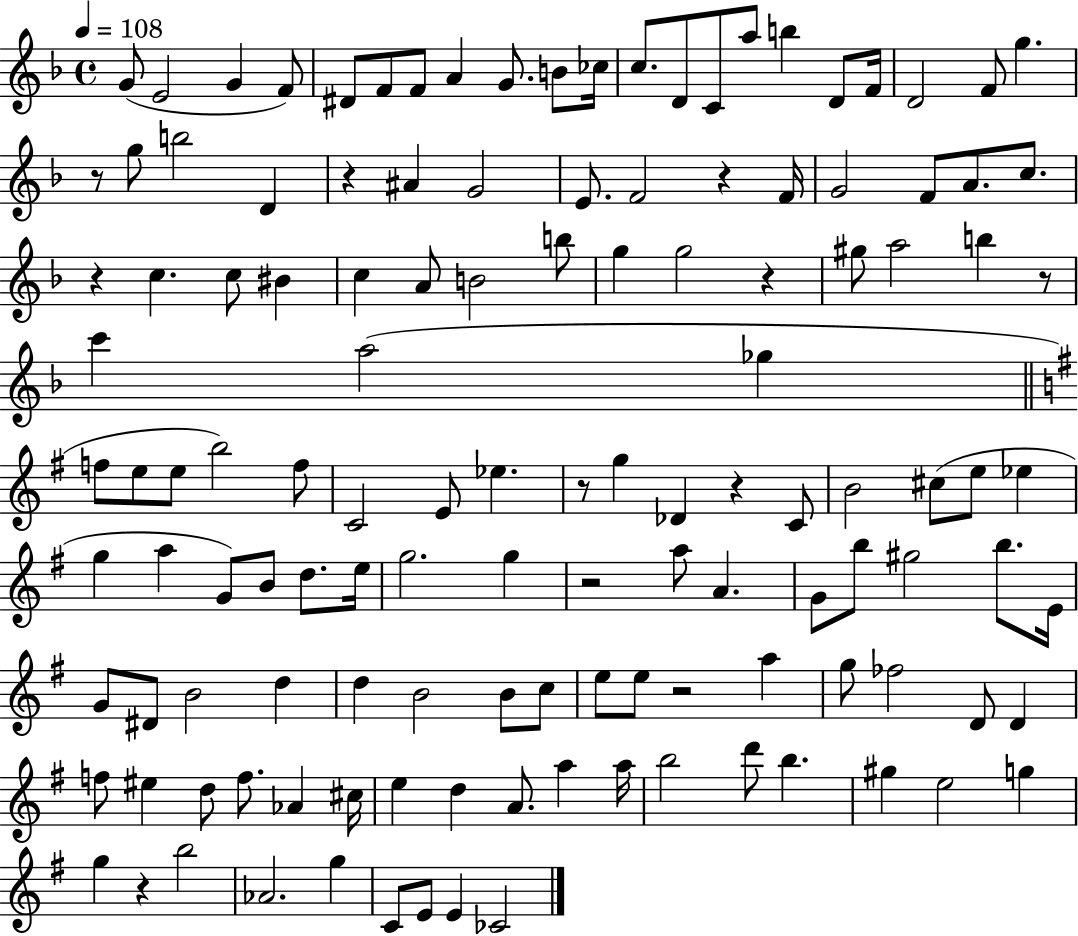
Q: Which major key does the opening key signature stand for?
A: F major